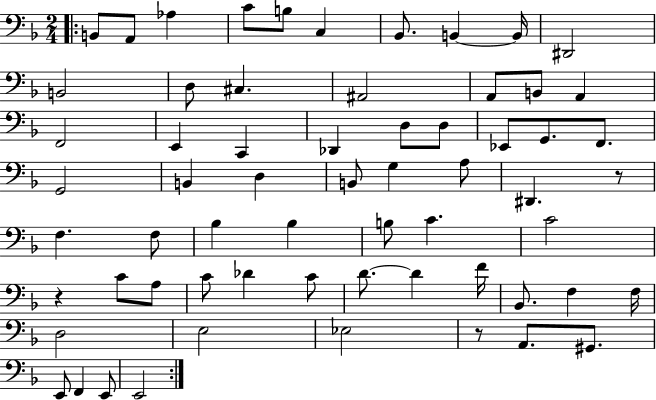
B2/e A2/e Ab3/q C4/e B3/e C3/q Bb2/e. B2/q B2/s D#2/h B2/h D3/e C#3/q. A#2/h A2/e B2/e A2/q F2/h E2/q C2/q Db2/q D3/e D3/e Eb2/e G2/e. F2/e. G2/h B2/q D3/q B2/e G3/q A3/e D#2/q. R/e F3/q. F3/e Bb3/q Bb3/q B3/e C4/q. C4/h R/q C4/e A3/e C4/e Db4/q C4/e D4/e. D4/q F4/s Bb2/e. F3/q F3/s D3/h E3/h Eb3/h R/e A2/e. G#2/e. E2/e F2/q E2/e E2/h